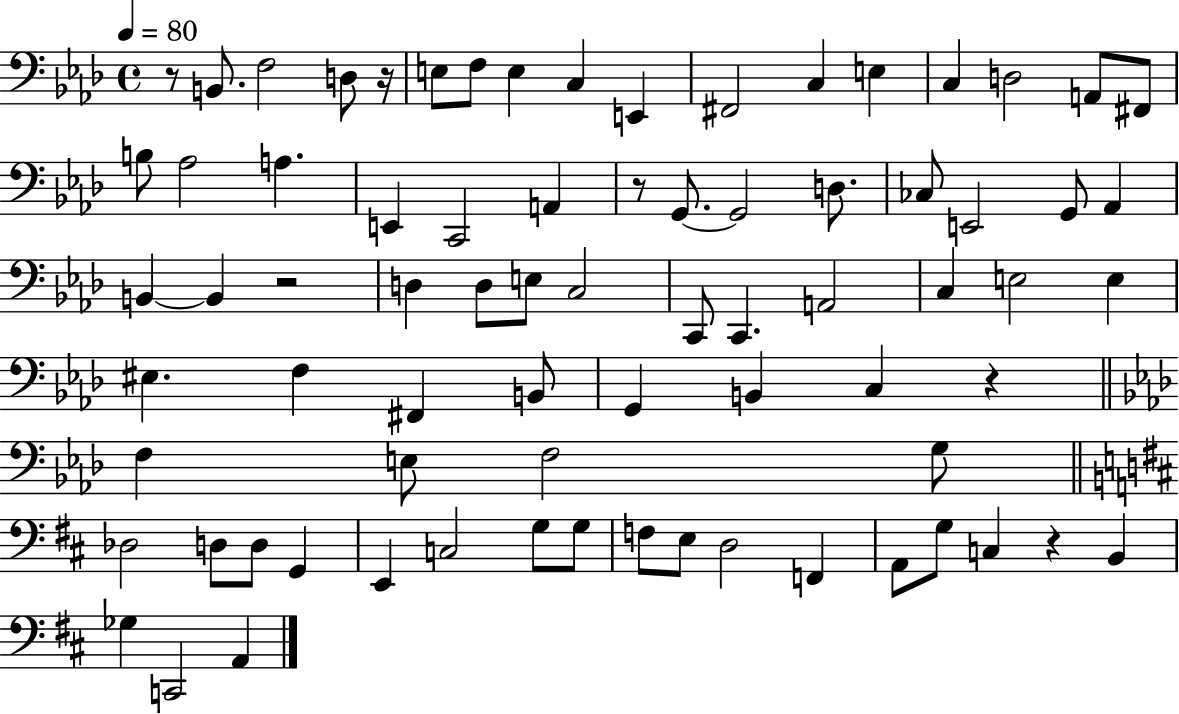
X:1
T:
M:C
L:1/8
Q:1/4=80
K:Ab clef=bass
z =B,,3/2 F,4 =D, z/2 | =E, F, =E,2 C,2 =E,,2 | ^F,,4 C,2 =E,2 | C,2 =D,4 =A,, ^F,, |
=B, A,4 =A,3 | =E,,2 C,,4 =A,,2 | z G,,3/2- G,,4 =D,3/2 | _C, =E,,4 G,, A,,2 |
=B,,2- =B,,2 z4 | =D,2 =D, =E, C,4 | C,, C,,3 =A,,4 | C,2 =E,4 =E,2 |
^E,3 F,2 ^F,,2 =B,, | G,,2 =B,,2 C,2 z2 ||
K:Ab clef=bass
F,2 =E, F,4 G, ||
K:D clef=bass
_D,4 =D, =D, G,,2 | E,,2 =C,4 G, G, | =F, E, D,4 =F,,2 | A,, G, =C,2 z2 B,,2 |
_G,2 =C,,4 A,,2 |]